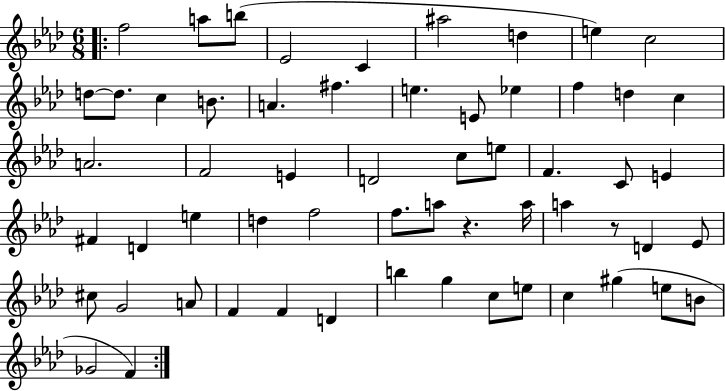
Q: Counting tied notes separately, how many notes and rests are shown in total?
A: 59